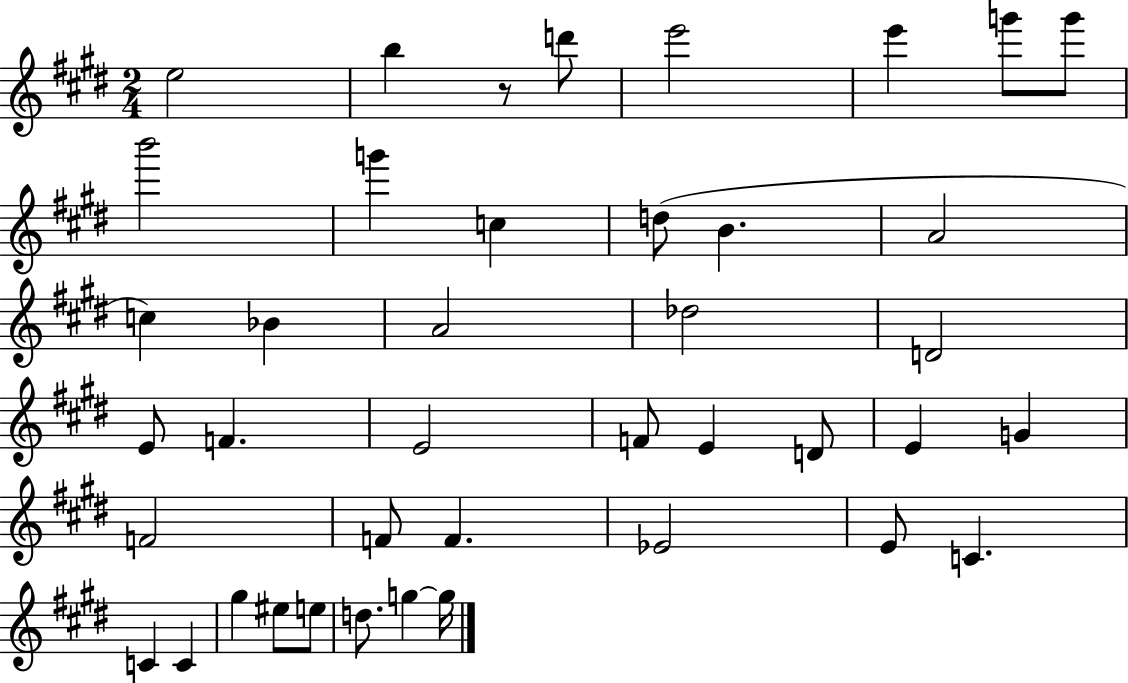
X:1
T:
M:2/4
L:1/8
K:E
e4 | b2 z =d' | e'4 | e'2 =g' =g' |
b'4 | =g'2 =c2 | (=d B3 | A4 |
=c2) _B2 | A4 | _d4 | =D4 |
E =F3 | E4 | =F E2 =D | E2 =G2 |
=F4 | =F =F3 | _E4 | E =C3 |
=C2 =C2 | g2 ^e =e | =d3/2 =g2- =g/2 |]